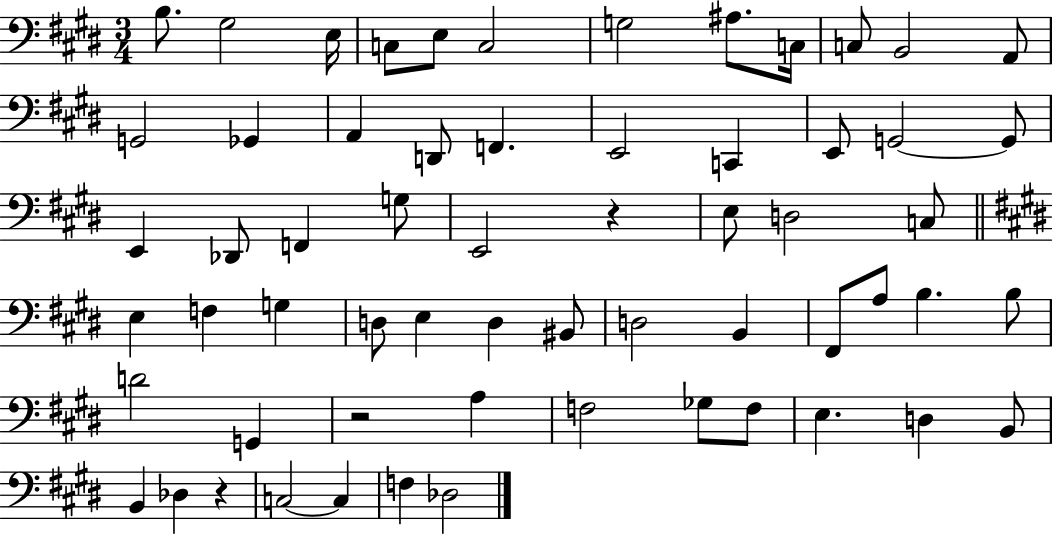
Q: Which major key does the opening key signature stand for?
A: E major